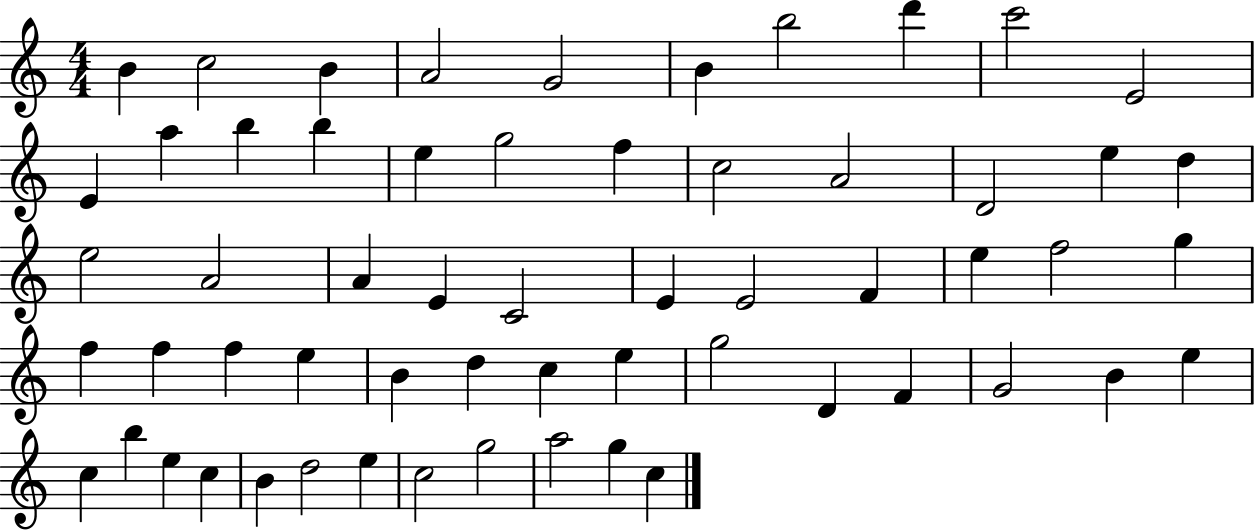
{
  \clef treble
  \numericTimeSignature
  \time 4/4
  \key c \major
  b'4 c''2 b'4 | a'2 g'2 | b'4 b''2 d'''4 | c'''2 e'2 | \break e'4 a''4 b''4 b''4 | e''4 g''2 f''4 | c''2 a'2 | d'2 e''4 d''4 | \break e''2 a'2 | a'4 e'4 c'2 | e'4 e'2 f'4 | e''4 f''2 g''4 | \break f''4 f''4 f''4 e''4 | b'4 d''4 c''4 e''4 | g''2 d'4 f'4 | g'2 b'4 e''4 | \break c''4 b''4 e''4 c''4 | b'4 d''2 e''4 | c''2 g''2 | a''2 g''4 c''4 | \break \bar "|."
}